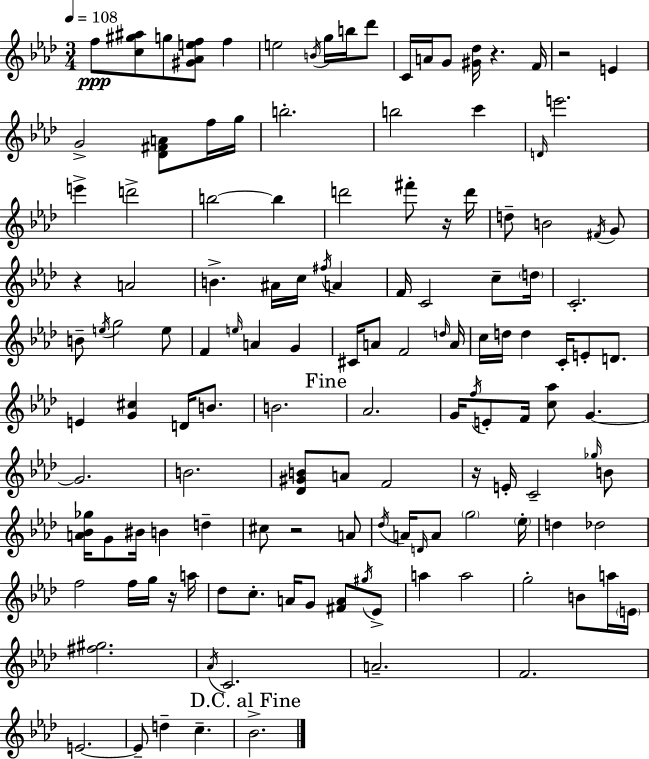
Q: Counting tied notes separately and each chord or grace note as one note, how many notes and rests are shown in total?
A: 136